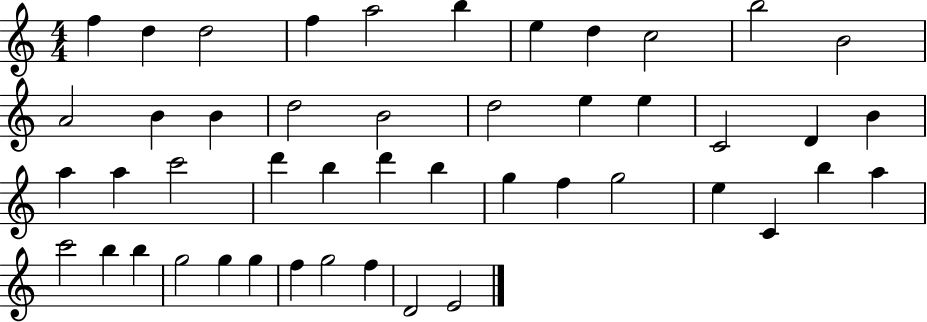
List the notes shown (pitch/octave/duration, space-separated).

F5/q D5/q D5/h F5/q A5/h B5/q E5/q D5/q C5/h B5/h B4/h A4/h B4/q B4/q D5/h B4/h D5/h E5/q E5/q C4/h D4/q B4/q A5/q A5/q C6/h D6/q B5/q D6/q B5/q G5/q F5/q G5/h E5/q C4/q B5/q A5/q C6/h B5/q B5/q G5/h G5/q G5/q F5/q G5/h F5/q D4/h E4/h